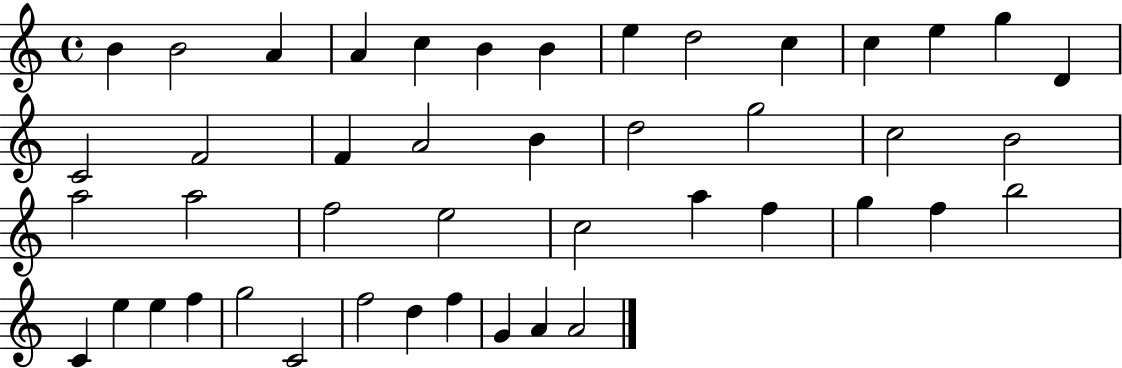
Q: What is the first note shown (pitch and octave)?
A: B4